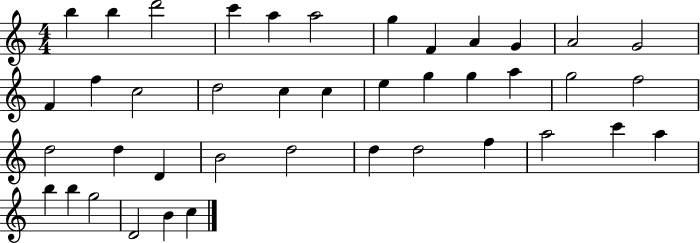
X:1
T:
M:4/4
L:1/8
K:C
b2 b2 d'4 | c'2 a2 a4 | g2 F2 A2 G2 | A4 G4 |
F2 f2 c4 | d4 c2 c2 | e2 g2 g2 a2 | g4 f4 |
d4 d2 D2 | B4 d4 | d2 d4 f2 | a4 c'2 a2 |
b2 b2 g4 | D4 B2 c2 |]